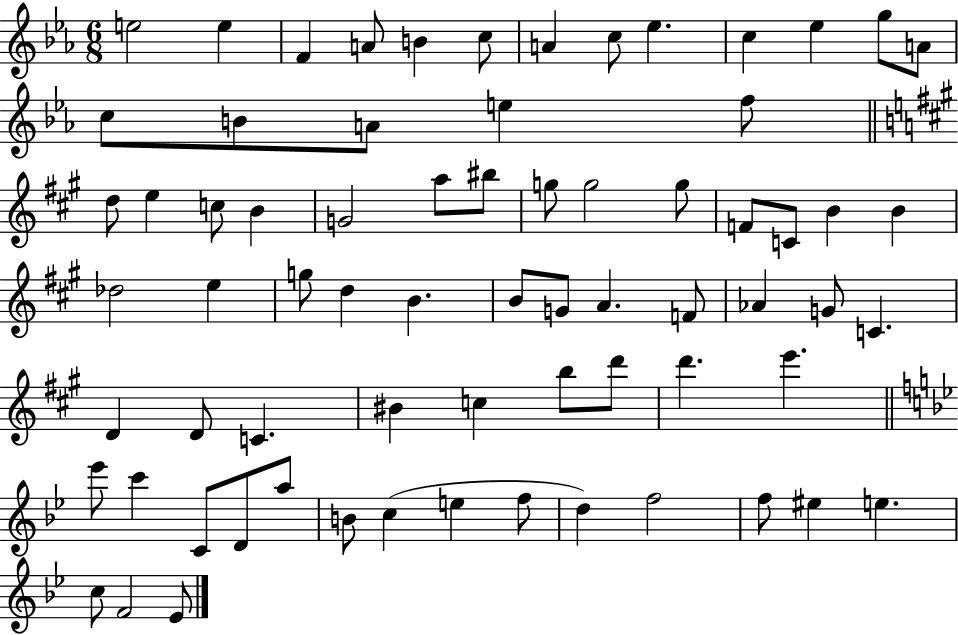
E5/h E5/q F4/q A4/e B4/q C5/e A4/q C5/e Eb5/q. C5/q Eb5/q G5/e A4/e C5/e B4/e A4/e E5/q F5/e D5/e E5/q C5/e B4/q G4/h A5/e B#5/e G5/e G5/h G5/e F4/e C4/e B4/q B4/q Db5/h E5/q G5/e D5/q B4/q. B4/e G4/e A4/q. F4/e Ab4/q G4/e C4/q. D4/q D4/e C4/q. B#4/q C5/q B5/e D6/e D6/q. E6/q. Eb6/e C6/q C4/e D4/e A5/e B4/e C5/q E5/q F5/e D5/q F5/h F5/e E#5/q E5/q. C5/e F4/h Eb4/e